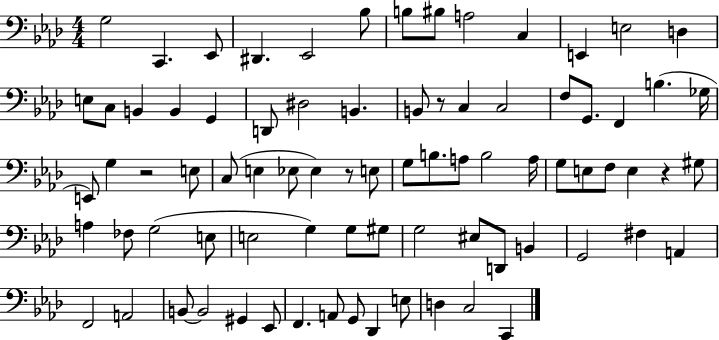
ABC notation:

X:1
T:
M:4/4
L:1/8
K:Ab clef=bass
G,4 C,,3 E,, | ^D,,3 E,,4 B, | =B, ^B, =A,4 C,2 | =E,,2 =E,4 =D,2 |
=E, C, =B,,2 =B,,2 G,,2 | =D,, ^D,4 =B,,3 | =B,, z C,2 C,4 | F, G,,3/2 F,,2 (=B,3 _G,/2 |
=E,,) G,2 z4 =E, | (C, =E,2 _E, _E,2) z =E, | G, =B,3/2 =A, =B,4 =A,/2 | G, =E, F, =E,2 z2 ^G, |
=A,2 _F, (G,4 =E, | =E,4 G,2) G, ^G, | G,4 ^E, =D,, =B,,2 | G,,4 ^F,2 =A,,2 |
F,,4 =A,,4 | =B,,- =B,,4 ^G,,2 E,, | F,,3 =A,, G,, D,,2 =E, | =D,2 C,4 C,,2 |]